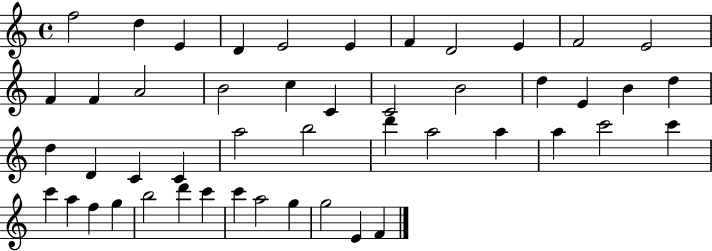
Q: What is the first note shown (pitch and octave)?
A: F5